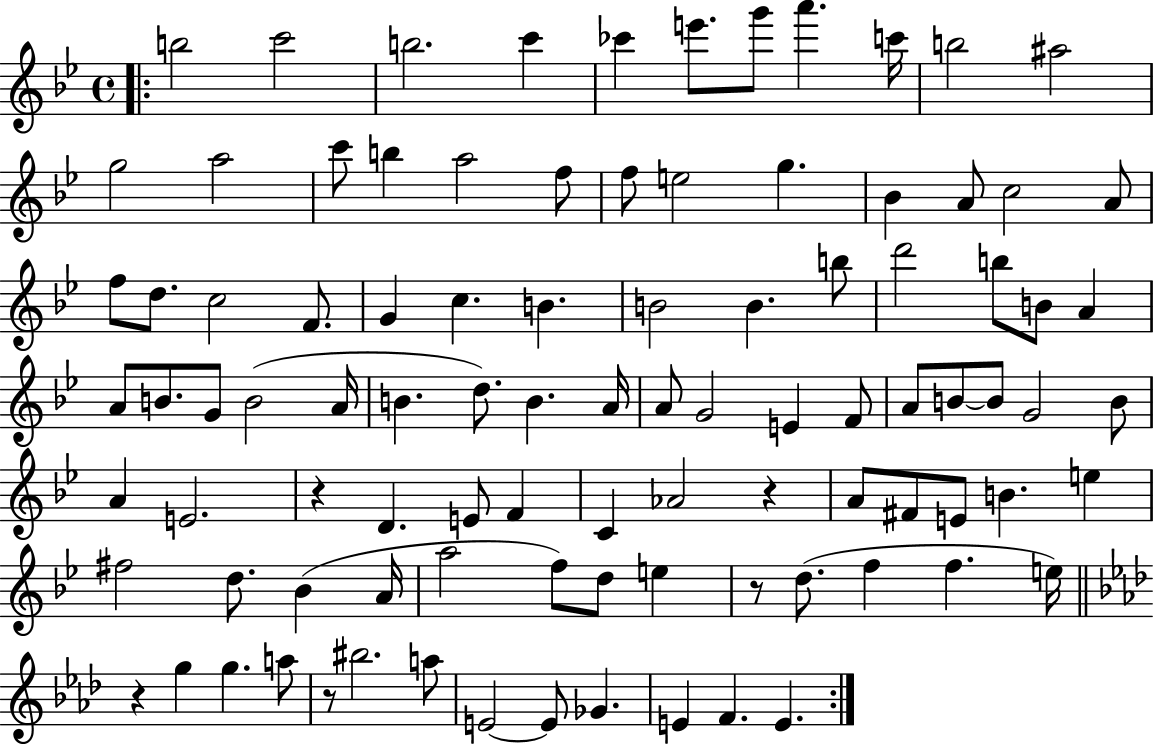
B5/h C6/h B5/h. C6/q Cb6/q E6/e. G6/e A6/q. C6/s B5/h A#5/h G5/h A5/h C6/e B5/q A5/h F5/e F5/e E5/h G5/q. Bb4/q A4/e C5/h A4/e F5/e D5/e. C5/h F4/e. G4/q C5/q. B4/q. B4/h B4/q. B5/e D6/h B5/e B4/e A4/q A4/e B4/e. G4/e B4/h A4/s B4/q. D5/e. B4/q. A4/s A4/e G4/h E4/q F4/e A4/e B4/e B4/e G4/h B4/e A4/q E4/h. R/q D4/q. E4/e F4/q C4/q Ab4/h R/q A4/e F#4/e E4/e B4/q. E5/q F#5/h D5/e. Bb4/q A4/s A5/h F5/e D5/e E5/q R/e D5/e. F5/q F5/q. E5/s R/q G5/q G5/q. A5/e R/e B#5/h. A5/e E4/h E4/e Gb4/q. E4/q F4/q. E4/q.